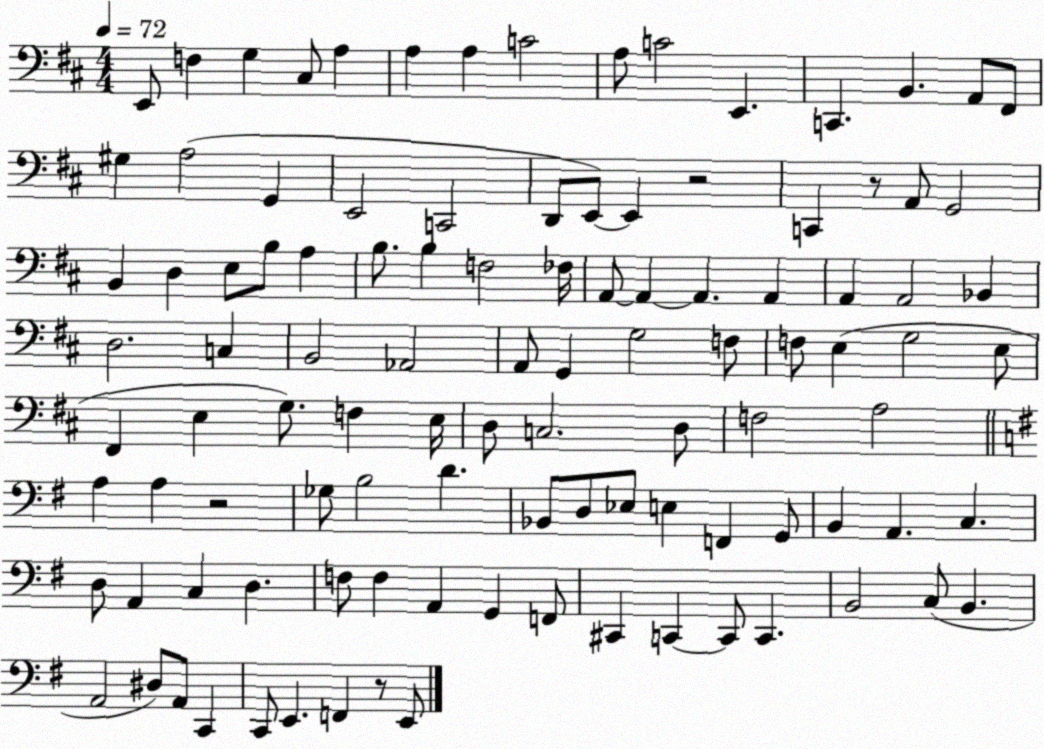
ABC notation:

X:1
T:
M:4/4
L:1/8
Q:1/4=72
K:D clef=bass
E,, =F,2 G,2 C, A,2 | A,2 A,2 =C4 | A, =C4 E,,3 | =C,,3 B,,3 A,, F,, |
^G,2 (A,4 =G,,2 | E,,4 =C,,4 | D,, E,,-) E,,2 z4 | =C,,2 z A,, G,,4 |
B,,2 D,2 E, B, A,2 | B,3/2 B,2 =F,4 _F,/2 | A,,- A,,2- A,,3 A,,2 | A,,2 A,,4 _B,,2 |
D,6 =C,2 | B,,4 _A,,4 | A,, G,,2 G,4 =F, | =F, (E,2 G,4 E, |
F,,2 E,2 G,3/2) =F,2 E,/2 | D, =C,6 D, | =F,4 A,4 ||
K:G clef=bass
A,2 A,2 z4 | _G, B,4 D3 | _B,, D, _E, =E,2 =F,,2 G,, | B,,2 A,,3 C,3 |
D, A,,2 C,2 D,3 | =F, =F,2 A,,2 G,,2 =F,, | ^C,,2 =C,,2- =C,, =C,,3 | B,,4 (C, B,,3 |
A,,4 ^D,) A,, C,,2 | C,, E,,3 =F,,2 z E,, |]